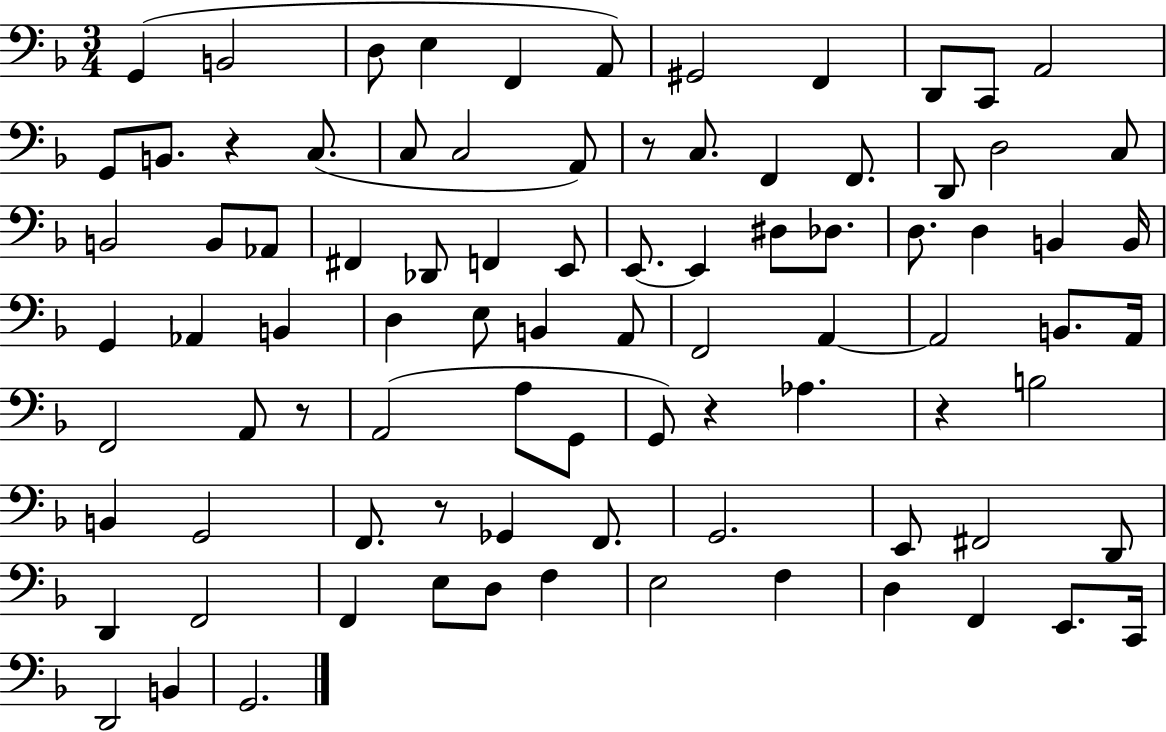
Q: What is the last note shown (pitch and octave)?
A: G2